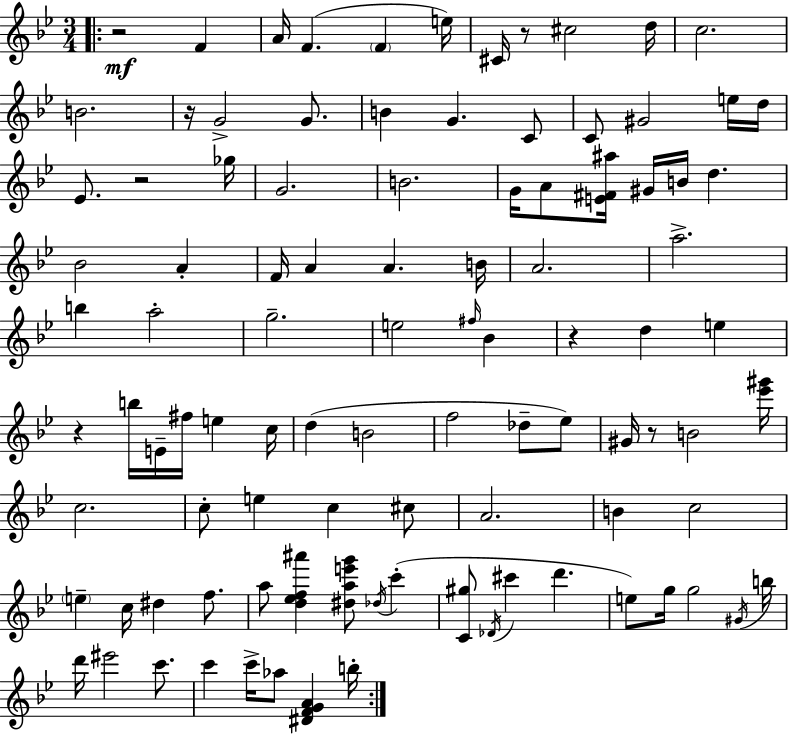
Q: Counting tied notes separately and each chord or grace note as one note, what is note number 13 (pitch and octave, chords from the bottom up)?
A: B4